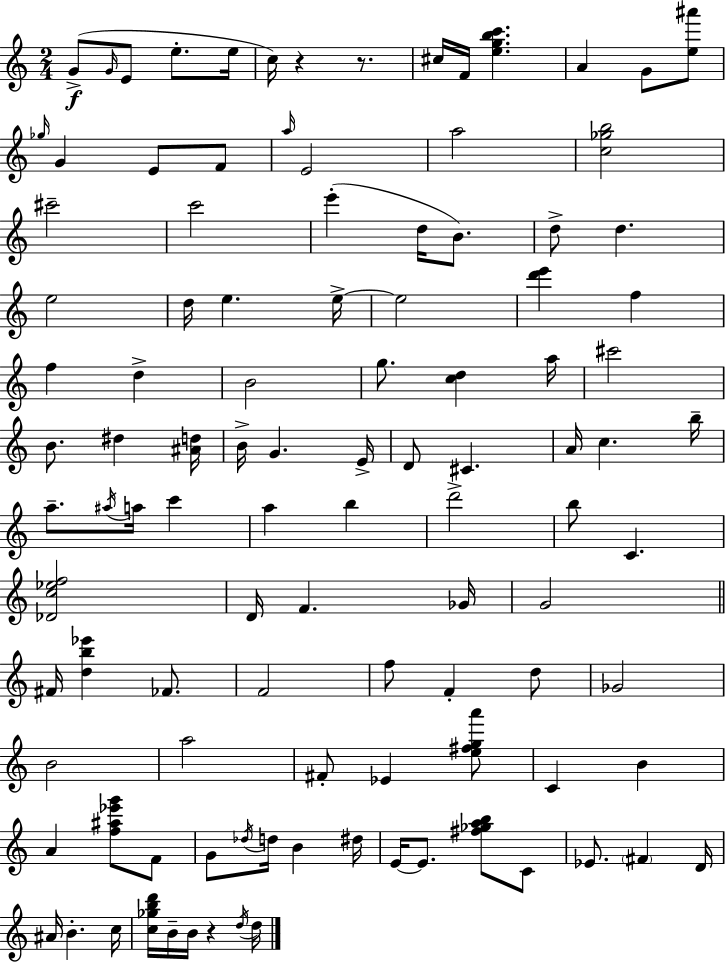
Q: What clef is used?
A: treble